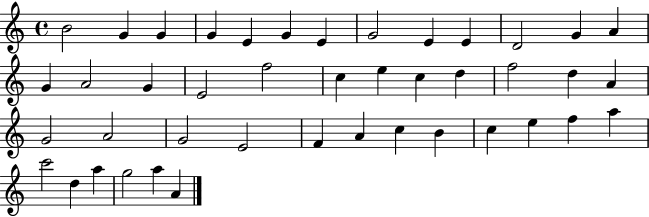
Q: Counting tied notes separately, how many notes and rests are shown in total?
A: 43